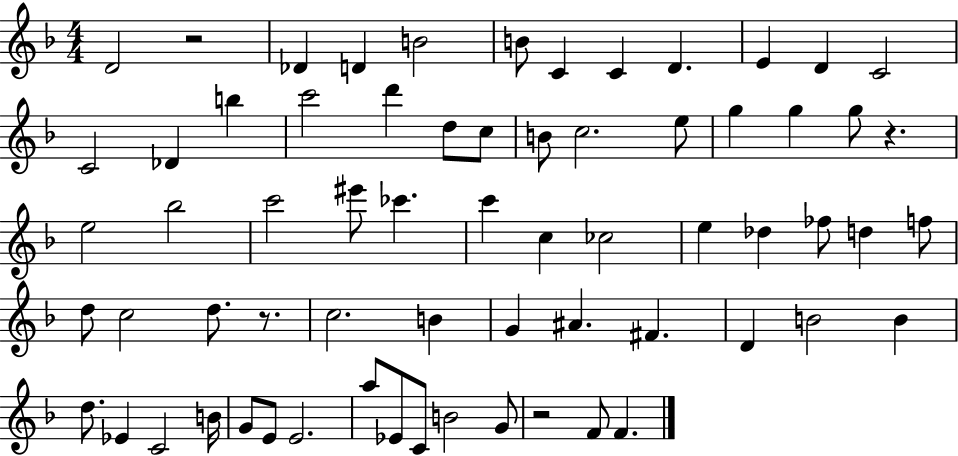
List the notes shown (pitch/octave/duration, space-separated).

D4/h R/h Db4/q D4/q B4/h B4/e C4/q C4/q D4/q. E4/q D4/q C4/h C4/h Db4/q B5/q C6/h D6/q D5/e C5/e B4/e C5/h. E5/e G5/q G5/q G5/e R/q. E5/h Bb5/h C6/h E#6/e Cb6/q. C6/q C5/q Cb5/h E5/q Db5/q Fb5/e D5/q F5/e D5/e C5/h D5/e. R/e. C5/h. B4/q G4/q A#4/q. F#4/q. D4/q B4/h B4/q D5/e. Eb4/q C4/h B4/s G4/e E4/e E4/h. A5/e Eb4/e C4/e B4/h G4/e R/h F4/e F4/q.